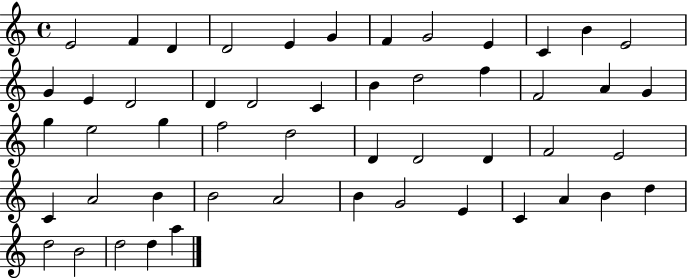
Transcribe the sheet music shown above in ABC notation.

X:1
T:
M:C
L:1/8
K:C
E4 F2 D2 | D4 E2 G2 | F2 G4 E2 | C2 B2 E4 |
G2 E2 D4 | D2 D4 C2 | B2 d4 f2 | F4 A2 G2 |
g2 e4 g2 | f4 d4 | D2 D4 D2 | F4 E4 |
C2 A4 B2 | B4 A4 | B2 G4 E2 | C2 A2 B2 d2 |
d4 B4 | d4 d2 a2 |]